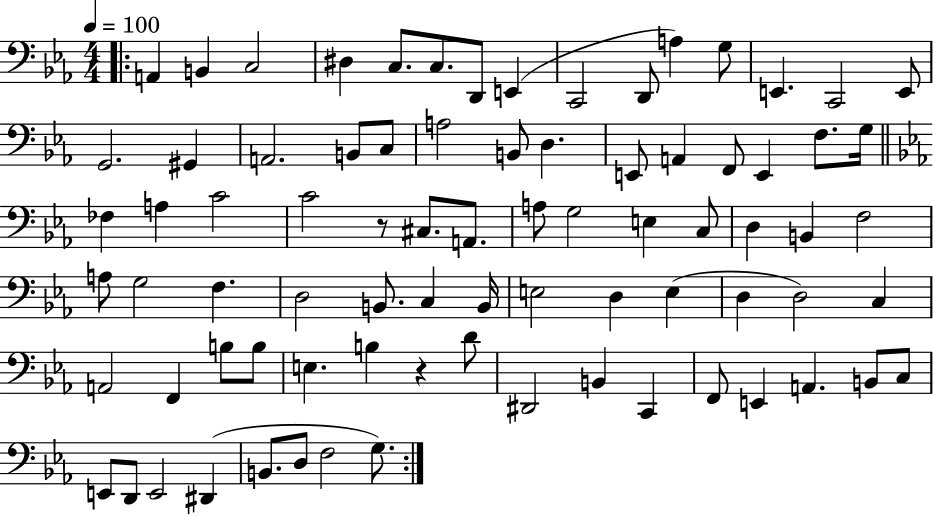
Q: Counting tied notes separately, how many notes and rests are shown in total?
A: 80